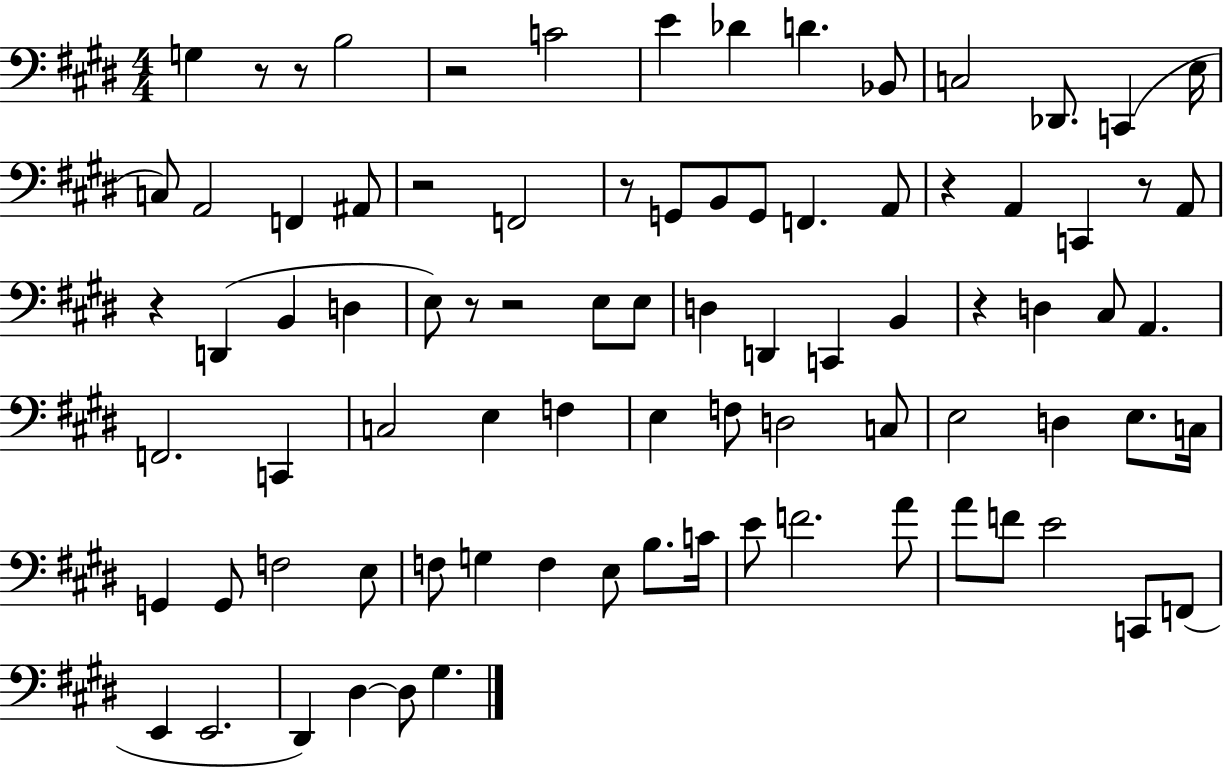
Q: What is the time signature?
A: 4/4